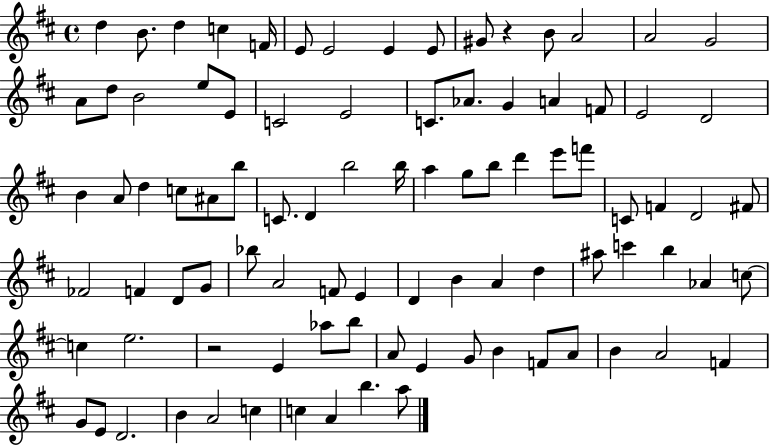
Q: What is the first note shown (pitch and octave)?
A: D5